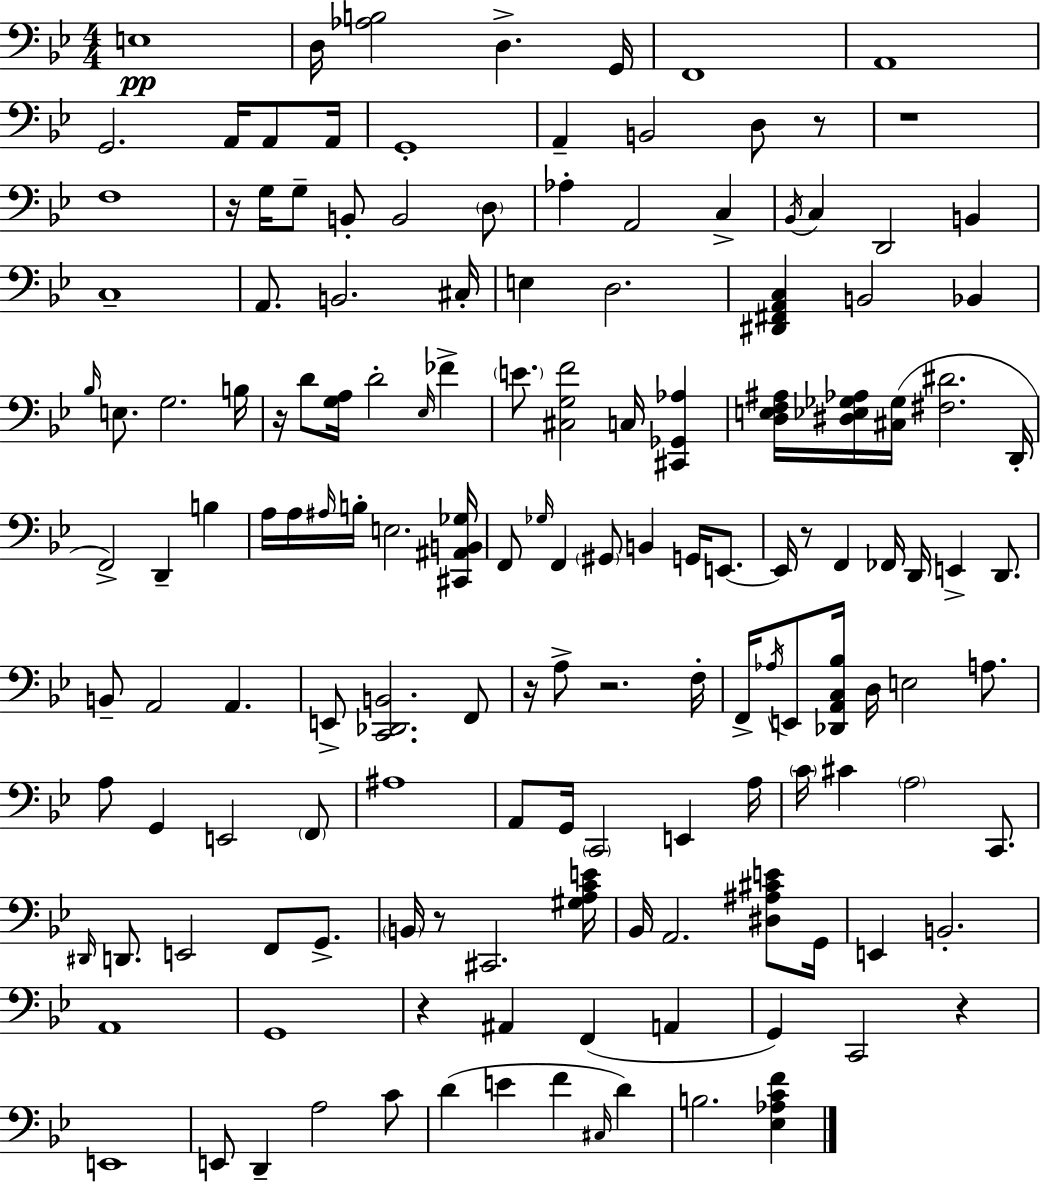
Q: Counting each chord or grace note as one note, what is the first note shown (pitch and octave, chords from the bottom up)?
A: E3